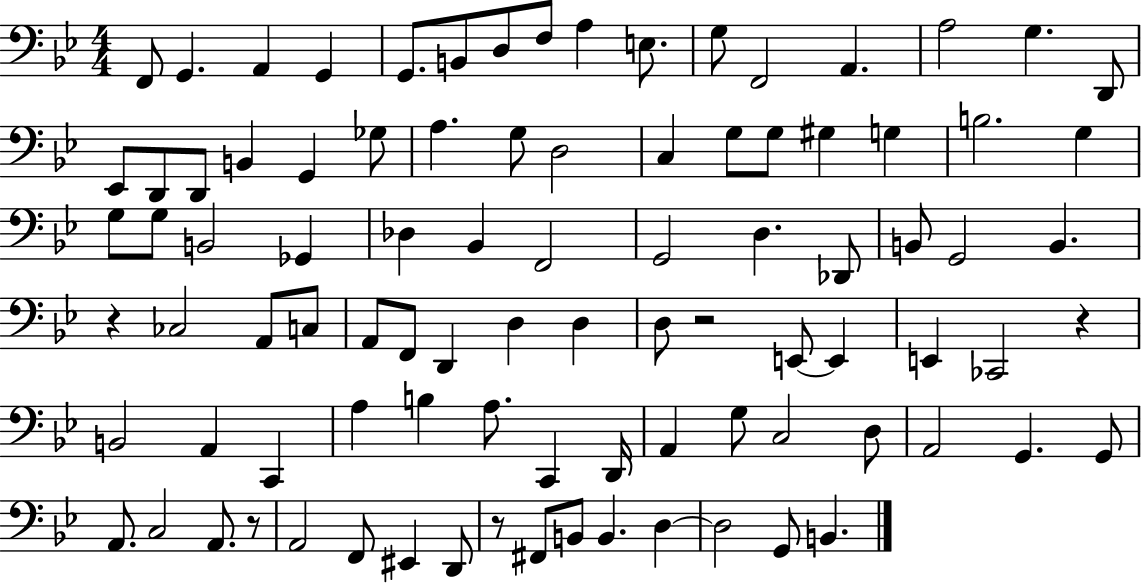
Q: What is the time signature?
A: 4/4